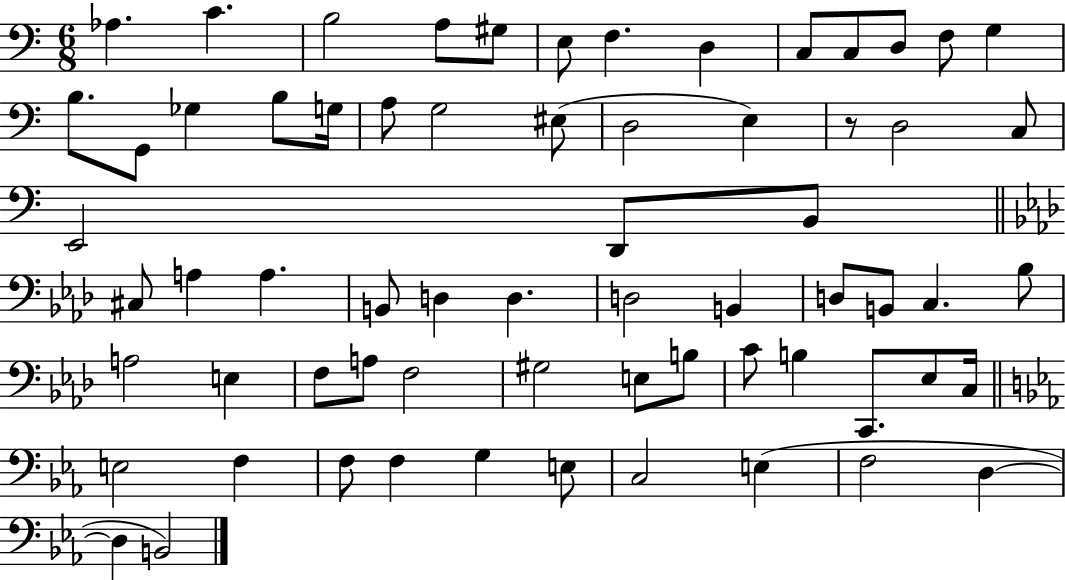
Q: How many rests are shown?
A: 1